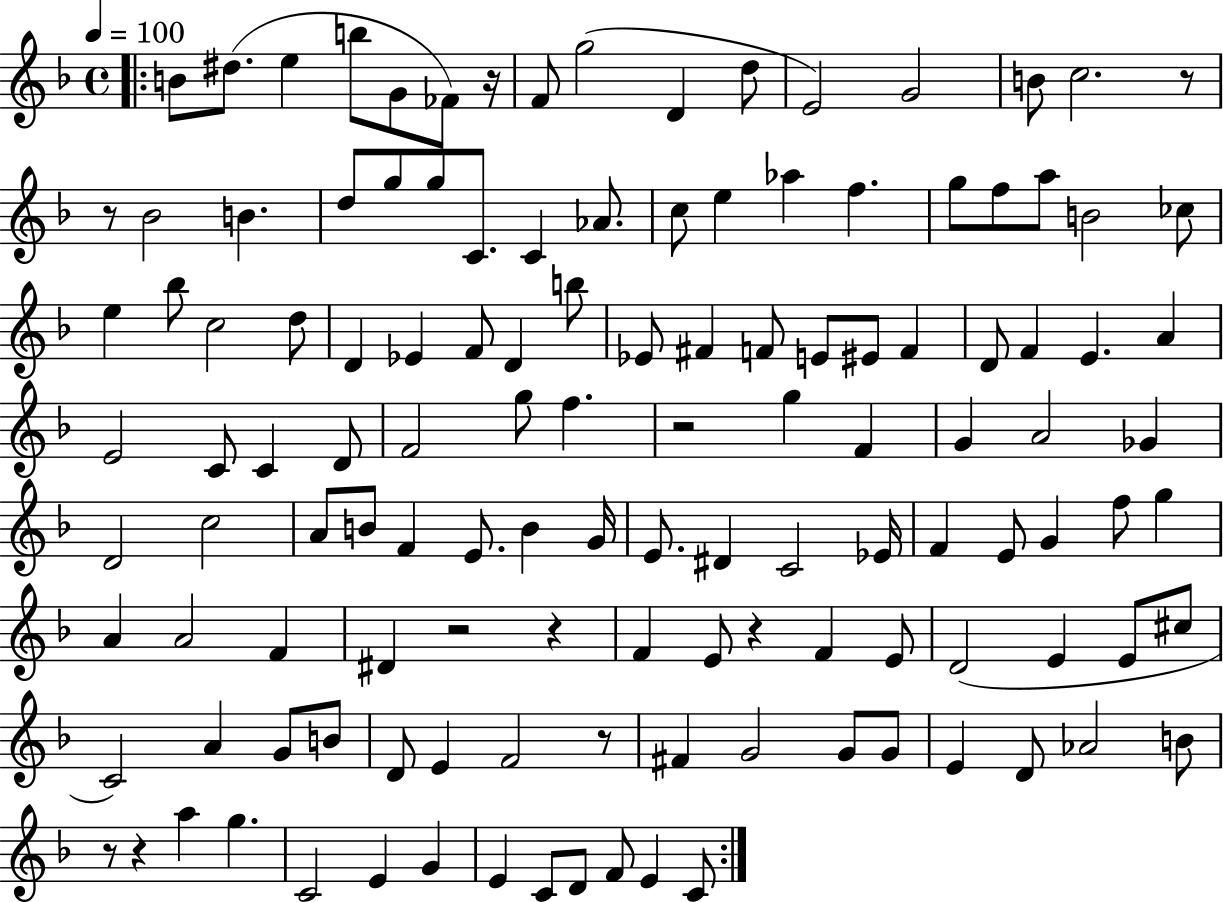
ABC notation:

X:1
T:
M:C
L:1/8
Q:1/4=100
K:F
|: =B (^d3/2 e2 =b G _F) z/2 | F (g4 D2 d | E4) G4 | =B c6 z |
z B4 =B3 | d g g C3/2 C2 _A3/2 | c e2 _a2 f3 | g f a =B4 _c |
e2 b c4 d | D2 _E2 F D2 =b | _E ^F2 =F =E ^E =F2 | D F2 E3 A2 |
E4 C C2 D | F4 g f3 | z4 g2 F2 | G2 A4 _G2 |
D4 c4 | A =B F2 E3/2 =B2 G/2 | E3/2 ^D2 C4 _E/2 | F2 E G2 f g2 |
A2 A4 F2 | ^D2 z4 z2 | F2 E z2 F2 E | (D4 E2 E ^c |
C4) A2 G =B | D E2 F4 z | ^F2 G4 G G | E2 D _A4 =B |
z z2 a2 g3 | C4 E2 G2 | E2 C D F E2 C :|